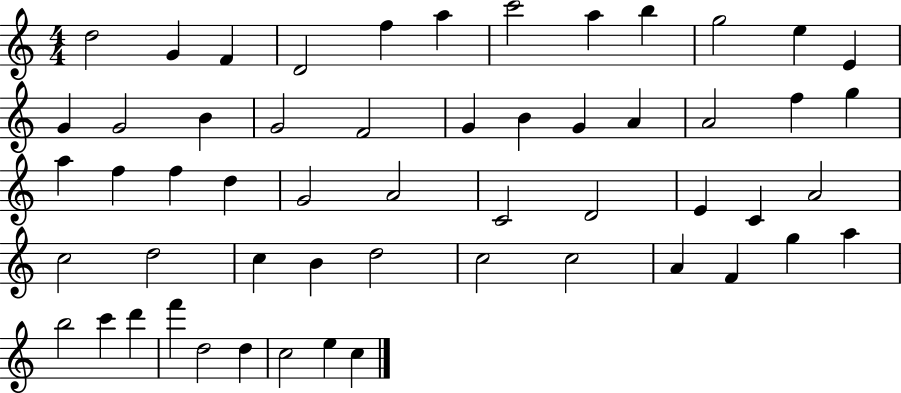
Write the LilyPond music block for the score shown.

{
  \clef treble
  \numericTimeSignature
  \time 4/4
  \key c \major
  d''2 g'4 f'4 | d'2 f''4 a''4 | c'''2 a''4 b''4 | g''2 e''4 e'4 | \break g'4 g'2 b'4 | g'2 f'2 | g'4 b'4 g'4 a'4 | a'2 f''4 g''4 | \break a''4 f''4 f''4 d''4 | g'2 a'2 | c'2 d'2 | e'4 c'4 a'2 | \break c''2 d''2 | c''4 b'4 d''2 | c''2 c''2 | a'4 f'4 g''4 a''4 | \break b''2 c'''4 d'''4 | f'''4 d''2 d''4 | c''2 e''4 c''4 | \bar "|."
}